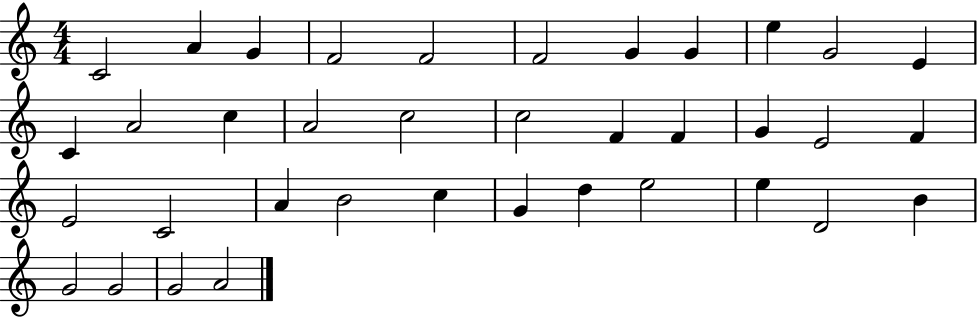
{
  \clef treble
  \numericTimeSignature
  \time 4/4
  \key c \major
  c'2 a'4 g'4 | f'2 f'2 | f'2 g'4 g'4 | e''4 g'2 e'4 | \break c'4 a'2 c''4 | a'2 c''2 | c''2 f'4 f'4 | g'4 e'2 f'4 | \break e'2 c'2 | a'4 b'2 c''4 | g'4 d''4 e''2 | e''4 d'2 b'4 | \break g'2 g'2 | g'2 a'2 | \bar "|."
}